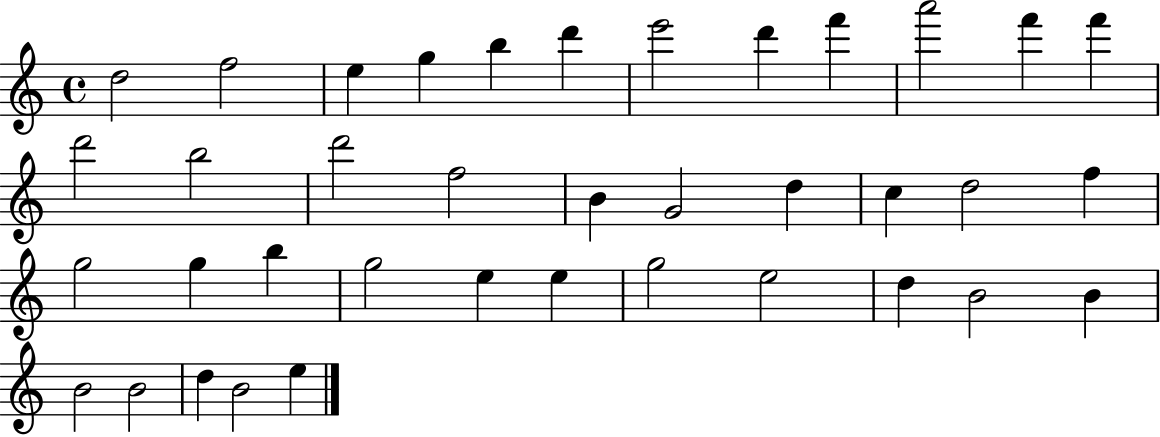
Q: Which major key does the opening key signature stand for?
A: C major